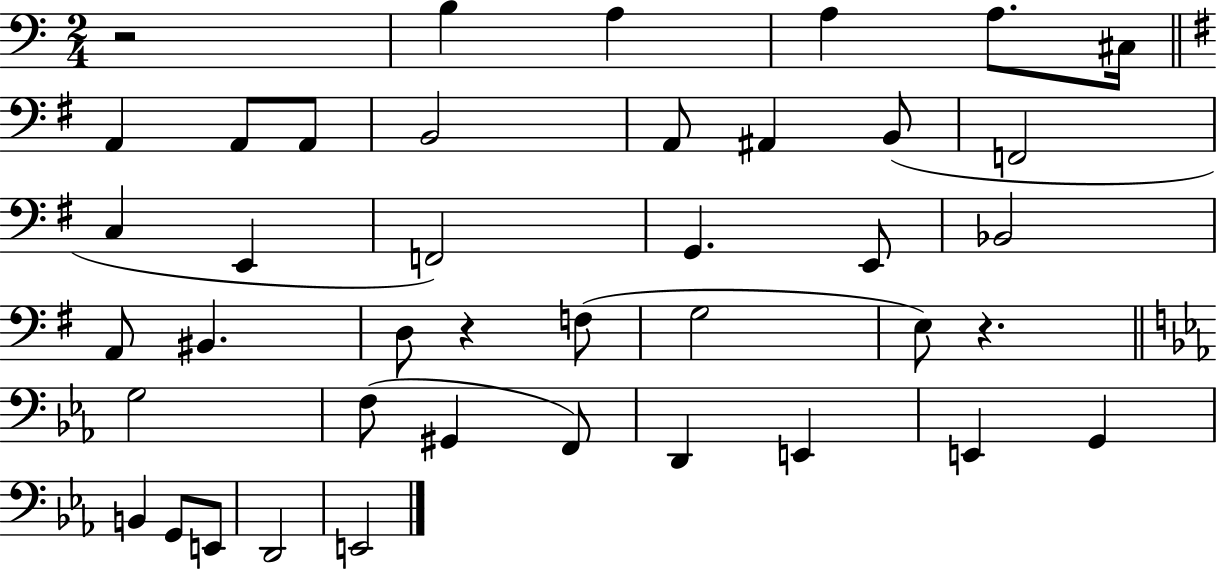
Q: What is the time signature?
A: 2/4